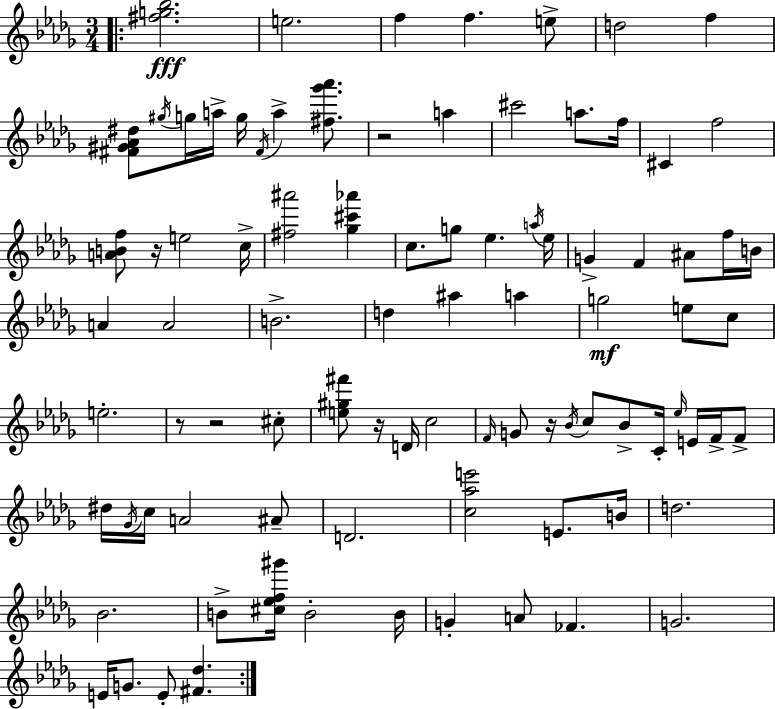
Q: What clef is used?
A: treble